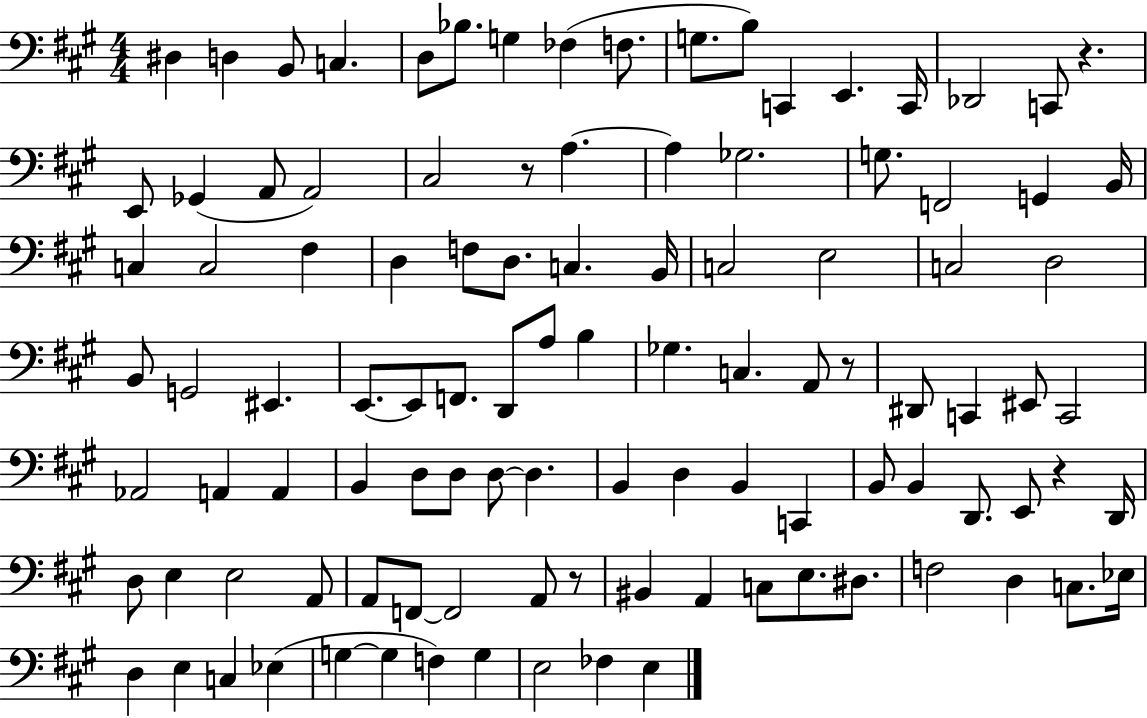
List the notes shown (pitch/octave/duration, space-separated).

D#3/q D3/q B2/e C3/q. D3/e Bb3/e. G3/q Fb3/q F3/e. G3/e. B3/e C2/q E2/q. C2/s Db2/h C2/e R/q. E2/e Gb2/q A2/e A2/h C#3/h R/e A3/q. A3/q Gb3/h. G3/e. F2/h G2/q B2/s C3/q C3/h F#3/q D3/q F3/e D3/e. C3/q. B2/s C3/h E3/h C3/h D3/h B2/e G2/h E#2/q. E2/e. E2/e F2/e. D2/e A3/e B3/q Gb3/q. C3/q. A2/e R/e D#2/e C2/q E#2/e C2/h Ab2/h A2/q A2/q B2/q D3/e D3/e D3/e D3/q. B2/q D3/q B2/q C2/q B2/e B2/q D2/e. E2/e R/q D2/s D3/e E3/q E3/h A2/e A2/e F2/e F2/h A2/e R/e B#2/q A2/q C3/e E3/e. D#3/e. F3/h D3/q C3/e. Eb3/s D3/q E3/q C3/q Eb3/q G3/q G3/q F3/q G3/q E3/h Fb3/q E3/q